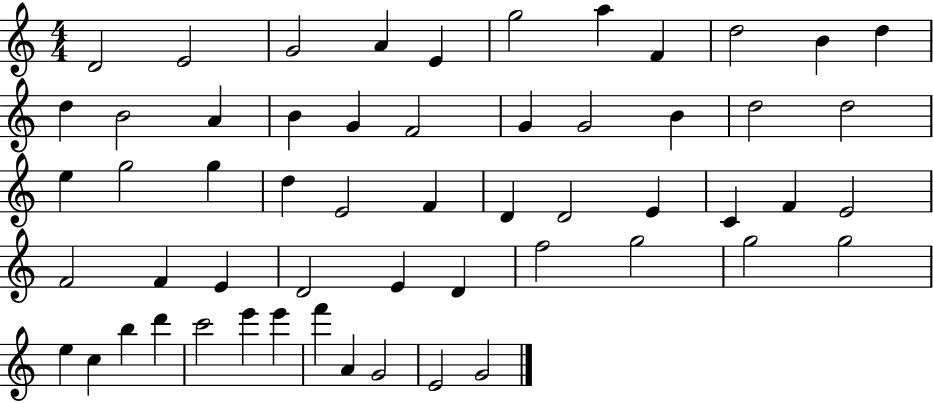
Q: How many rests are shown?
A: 0